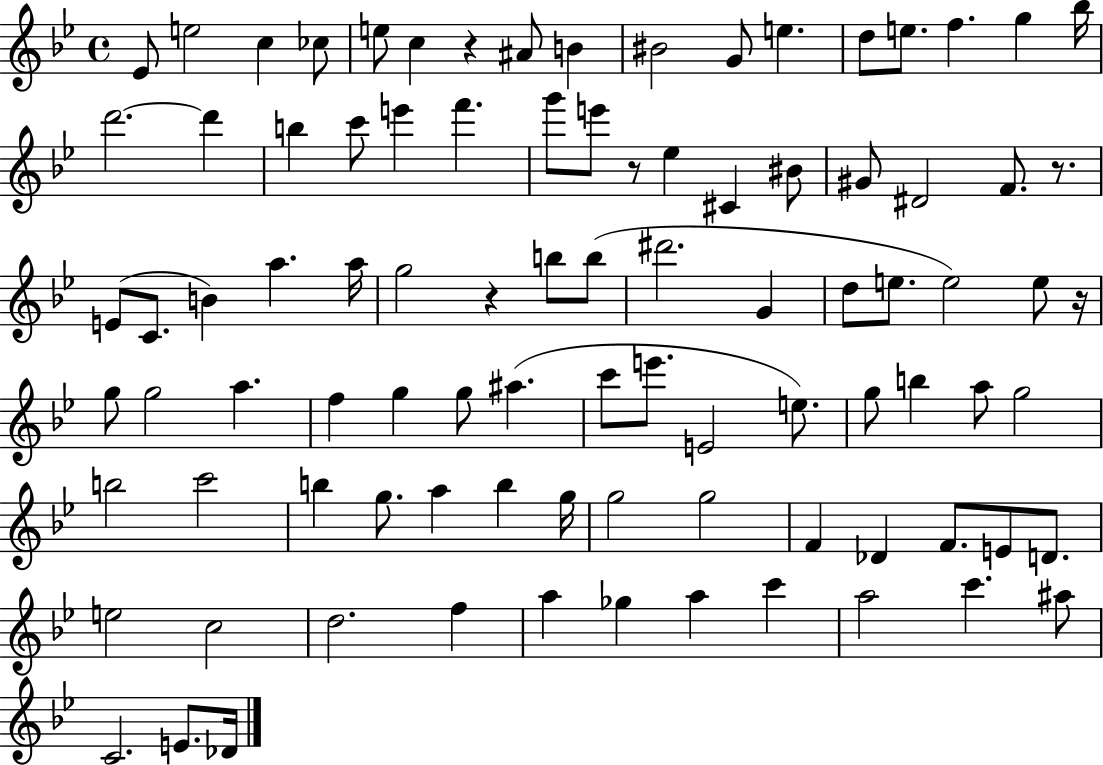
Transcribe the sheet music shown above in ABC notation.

X:1
T:
M:C
L:1/8
K:Bb
E =e4 c2 _c | =e c2 z2 ^A =B2 | ^B4 G =e3 | d =e3/2 f3 g2 b/2 |
d'6- d'2 | =b2 c' =e'2 f'3 | g' =e' z _e2 ^C2 ^B | ^G ^D4 F3/2 z3/2 |
(=E C3/2 =B2) a3 a/2 | g4 z2 =b (=b | ^d'6 G2 | d =e3/2 =e4) =e z/2 |
g g4 a3 | f2 g2 g (^a3 | c' =e'3/2 =E4 =e3/2) | g =b2 a g4 |
=b4 c'4 | =b2 g3/2 a2 =b2 g/2 | g4 g4 | F2 _D2 F3/2 =E =D3/2 |
=e4 c4 | d6 f2 | a2 _g2 a2 c'2 | a4 c'3 ^a |
C6 =E3/2 _D/2 |]